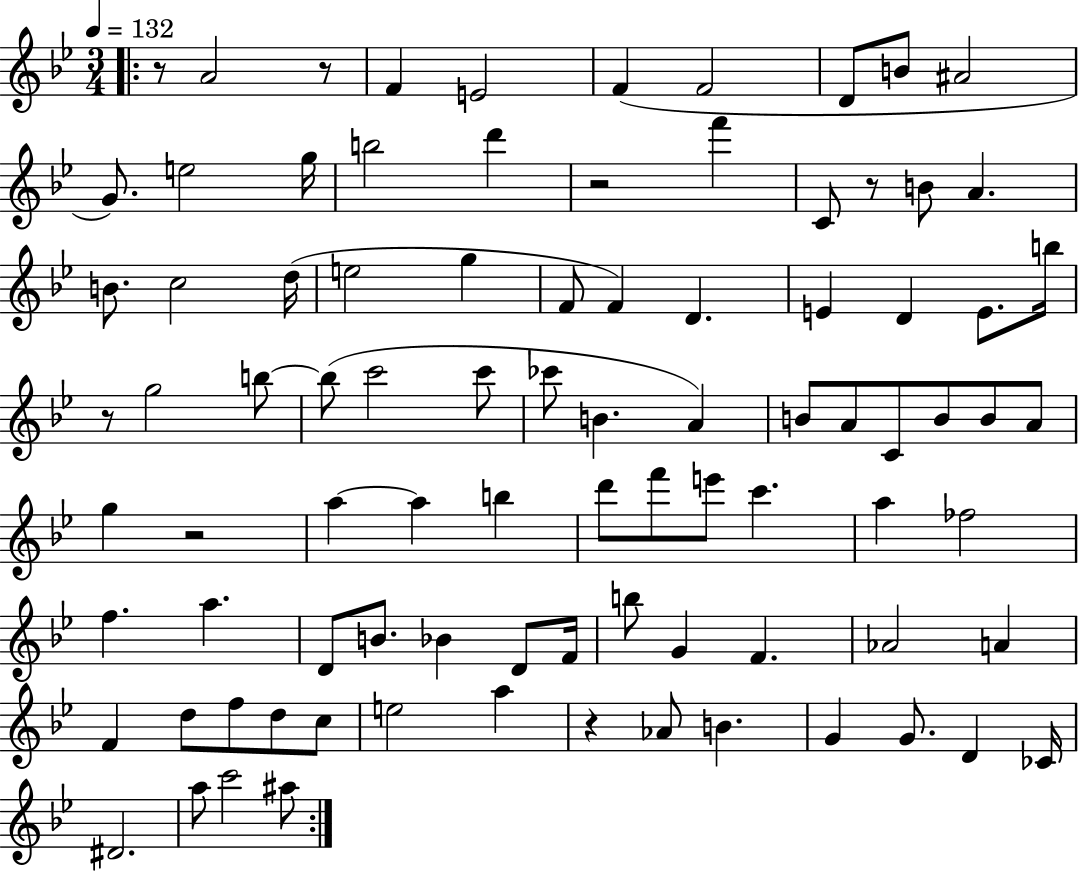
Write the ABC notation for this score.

X:1
T:
M:3/4
L:1/8
Q:1/4=132
K:Bb
|: z A4 z | F2 =E4 | (F2 F4 | D =B ^A4 |
G3/2) =e4 g/2 | =b4 d'2 | z4 f'2 | C z =B A3 |
=B3/2 c4 (d/2 | =e4 g2 | F F2) D3 | =E2 D2 =E3/2 =b/2 |
z g4 =b- | (=b c'4 c' | _c' =B3 A2) | =B A C =B =B A |
g2 z4 | a2- a2 =b2 | d' f' =e' c'3 | a2 _f4 |
f3 a3 | D =B3/2 _B2 D F/2 | =b G2 F3 | _A4 =A2 |
F2 d f d c | =e4 a2 | z2 _A =B3 | G2 G3/2 D2 _C/2 |
^D6 | a c'4 ^a :|